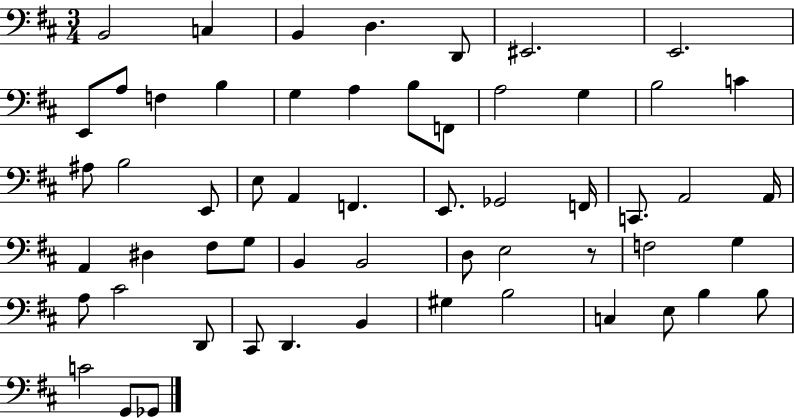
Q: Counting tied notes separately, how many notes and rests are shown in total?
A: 57